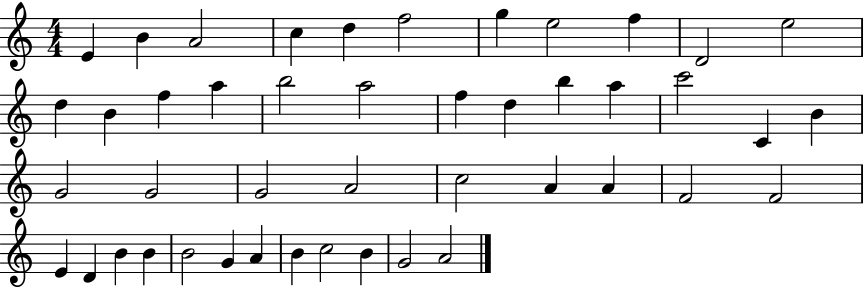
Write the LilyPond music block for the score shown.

{
  \clef treble
  \numericTimeSignature
  \time 4/4
  \key c \major
  e'4 b'4 a'2 | c''4 d''4 f''2 | g''4 e''2 f''4 | d'2 e''2 | \break d''4 b'4 f''4 a''4 | b''2 a''2 | f''4 d''4 b''4 a''4 | c'''2 c'4 b'4 | \break g'2 g'2 | g'2 a'2 | c''2 a'4 a'4 | f'2 f'2 | \break e'4 d'4 b'4 b'4 | b'2 g'4 a'4 | b'4 c''2 b'4 | g'2 a'2 | \break \bar "|."
}